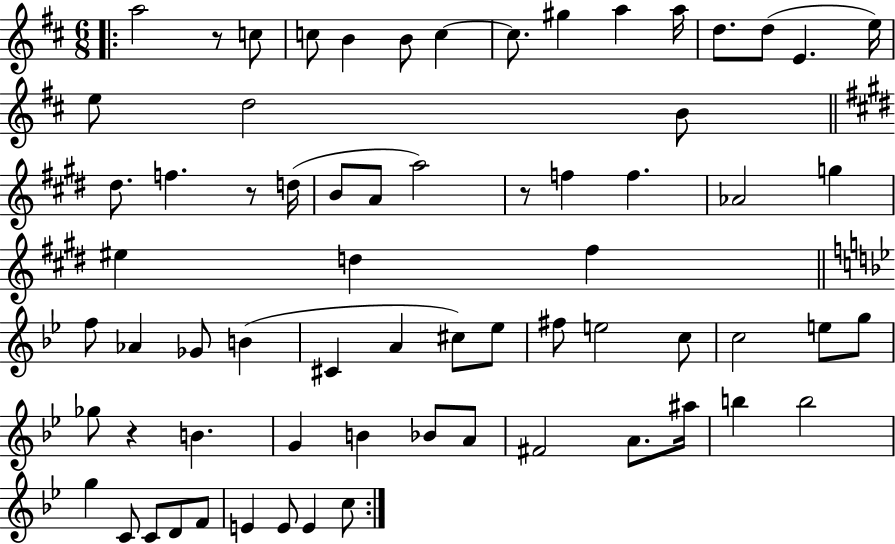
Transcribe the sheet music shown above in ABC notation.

X:1
T:
M:6/8
L:1/8
K:D
|: a4 z =c | =c B2 B =c2- | =c3/2 ^g2 a2 a/2 | d3/2 (d E3 e/2) |
e d4 B ||
K:E
d3/2 =f3 z (=d/2 | B A a4) | z =f2 =f3 | _A4 =g2 |
^e2 =d2 f2 ||
K:Bb
f _A2 _G (=B2 | ^C2 A2 ^c) e | ^f =e4 c | c4 =e g |
_g z2 =B3 | G2 =B2 _B A | ^F4 A3/2 ^a/2 | =b2 =b4 |
g2 C C D F | =E2 =E =E2 c :|